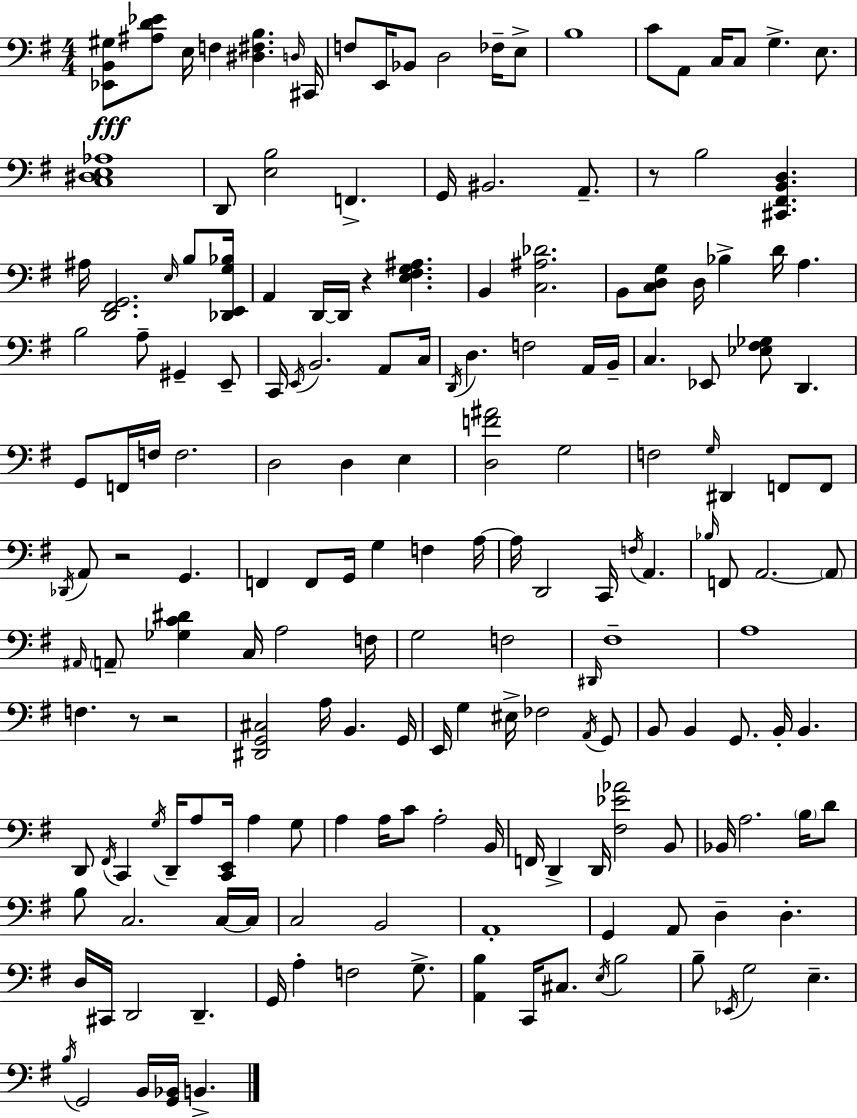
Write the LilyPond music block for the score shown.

{
  \clef bass
  \numericTimeSignature
  \time 4/4
  \key g \major
  <ees, b, gis>8\fff <ais d' ees'>8 e16 f4 <dis fis b>4. \grace { d16 } cis,16 | f8 e,16 bes,8 d2 fes16-- e8-> | b1 | c'8 a,8 c16 c8 g4.-> e8. | \break <c dis e aes>1 | d,8 <e b>2 f,4.-> | g,16 bis,2. a,8.-- | r8 b2 <cis, fis, b, d>4. | \break ais16 <d, fis, g,>2. \grace { e16 } b8 <des, e, g bes>16 | a,4 d,16~ d,16 r4 <e fis g ais>4. | b,4 <c ais des'>2. | b,8 <c d g>8 d16 bes4-> d'16 a4. | \break b2 a8-- gis,4-- e,8-- | c,16 \acciaccatura { e,16 } b,2. a,8 c16 | \acciaccatura { d,16 } d4. f2 a,16 b,16-- | c4. ees,8 <ees fis ges>8 d,4. | \break g,8 f,16 f16 f2. | d2 d4 e4 | <d f' ais'>2 g2 | f2 \grace { g16 } dis,4 f,8 f,8 | \break \acciaccatura { des,16 } a,8 r2 g,4. | f,4 f,8 g,16 g4 f4 a16~ | a16 d,2 c,16 \acciaccatura { f16 } a,4. | \grace { bes16 } f,8 a,2.~ \parenthesize a,8 | \break \grace { ais,16 } \parenthesize a,8-- <ges c' dis'>4 c16 a2 f16 | g2 f2 | \grace { dis,16 } fis1-- | a1 | \break f4. r8 r2 | <dis, g, cis>2 a16 b,4. g,16 | e,16 g4 eis16-> fes2 \acciaccatura { a,16 } g,8 | b,8 b,4 g,8. b,16-. b,4. | \break d,8 \acciaccatura { fis,16 } c,4 \acciaccatura { g16 } d,16-- a8 <c, e,>16 a4 g8 | a4 a16 c'8 a2-. b,16 | f,16 d,4-> d,16 <fis ees' aes'>2 b,8 | bes,16 a2. \parenthesize b16 d'8 | \break b8 c2. c16~ c16 | c2 b,2 | a,1-. | g,4 a,8 d4-- d4.-. | \break d16 cis,16 d,2 d,4.-- | g,16 a4-. f2 g8.-> | <a, b>4 c,16 cis8. \acciaccatura { e16 } b2 | b8-- \acciaccatura { ees,16 } g2 e4.-- | \break \acciaccatura { b16 } g,2 b,16 <g, bes,>16 b,4.-> | \bar "|."
}